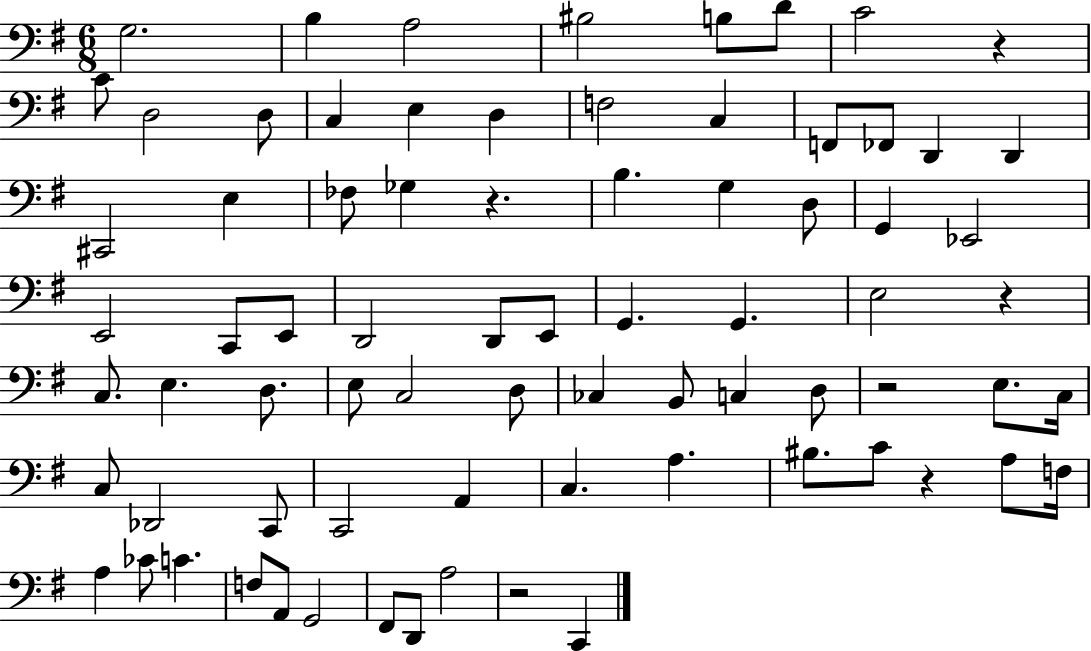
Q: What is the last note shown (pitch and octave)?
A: C2